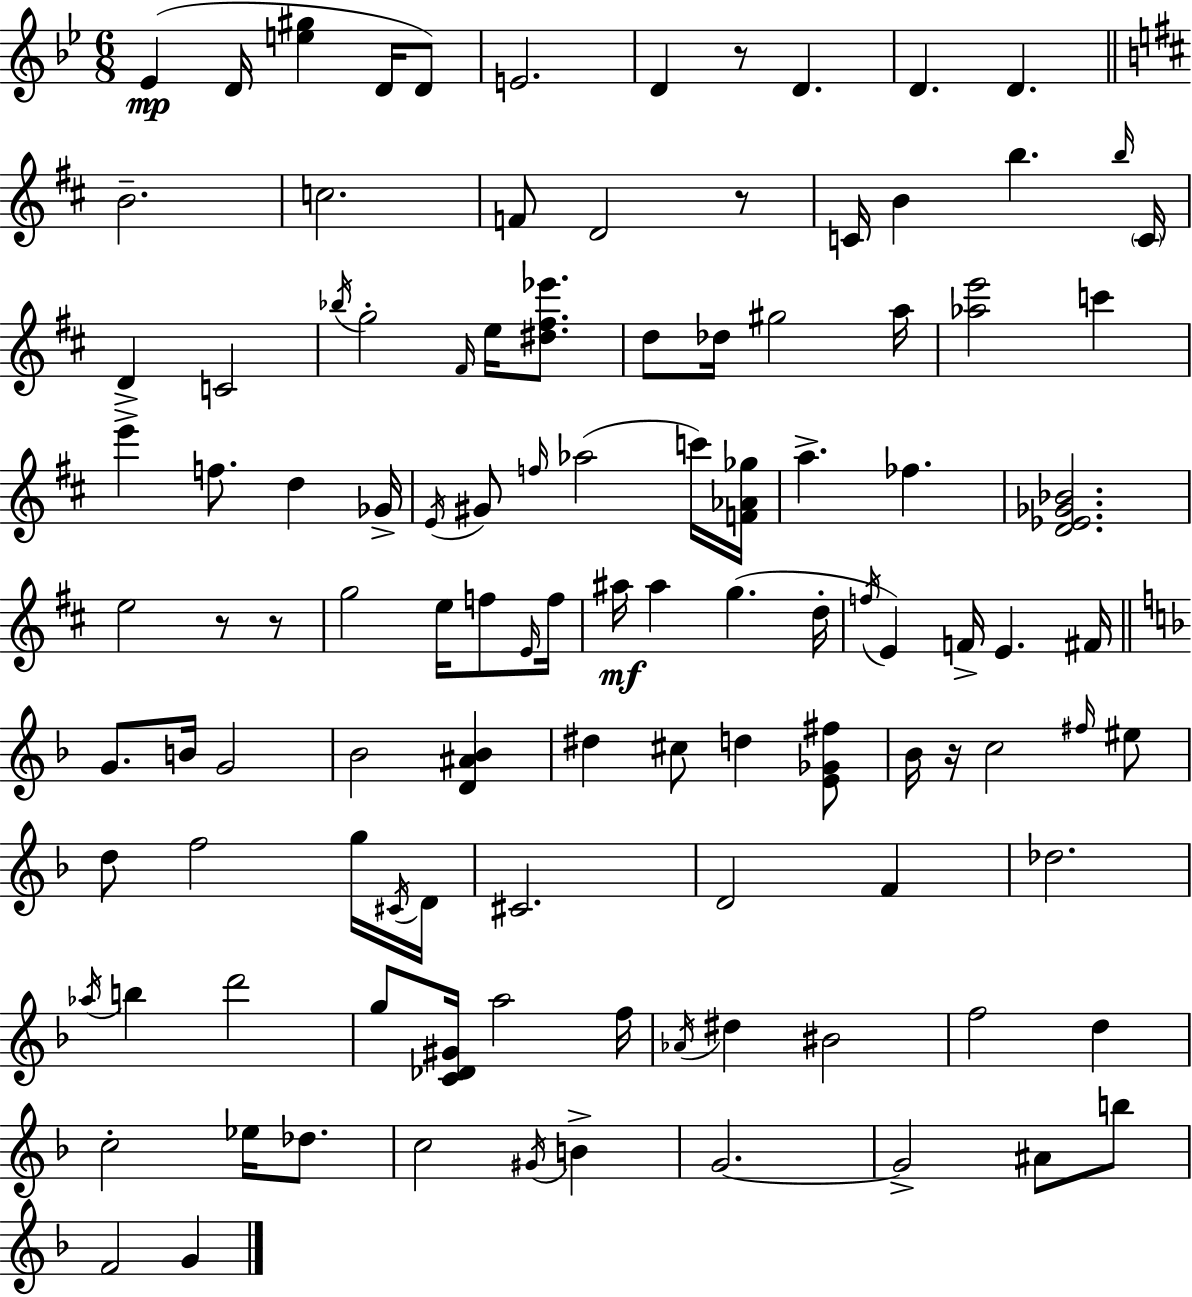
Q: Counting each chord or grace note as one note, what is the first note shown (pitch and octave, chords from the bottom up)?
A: Eb4